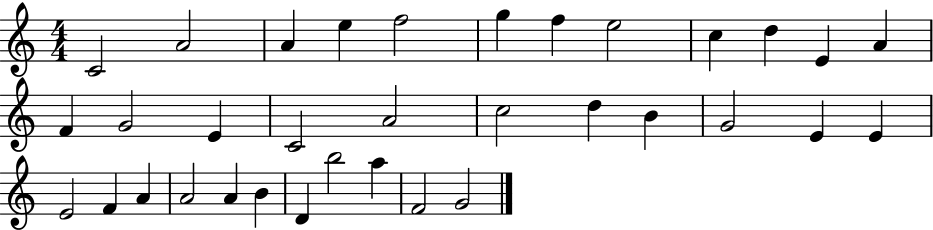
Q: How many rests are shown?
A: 0